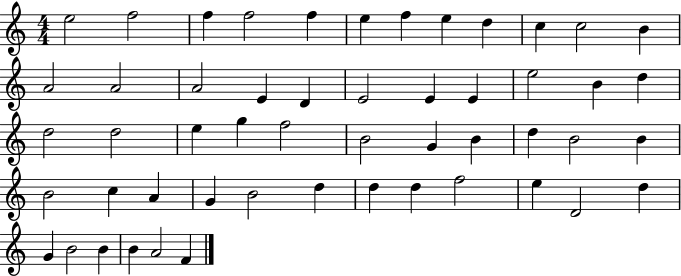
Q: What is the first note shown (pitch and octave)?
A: E5